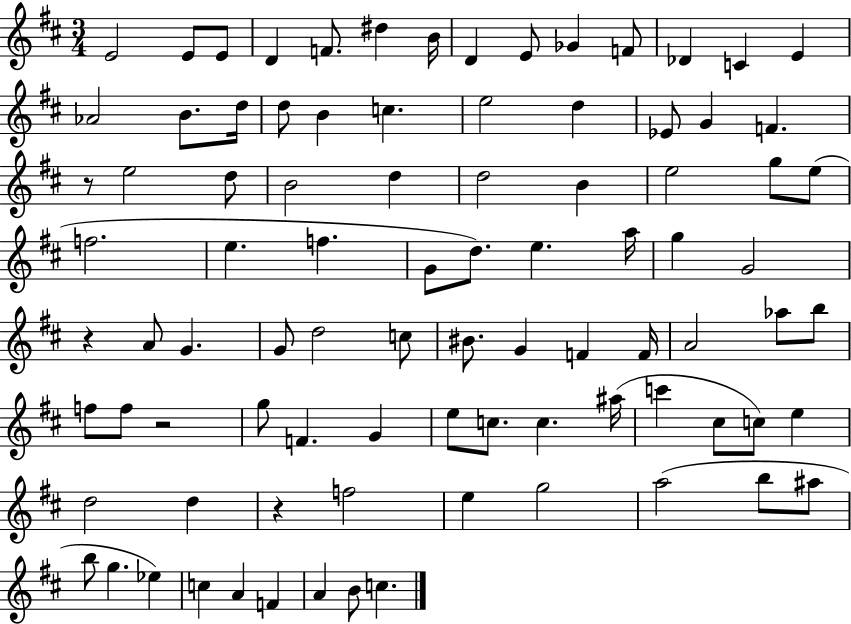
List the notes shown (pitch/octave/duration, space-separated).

E4/h E4/e E4/e D4/q F4/e. D#5/q B4/s D4/q E4/e Gb4/q F4/e Db4/q C4/q E4/q Ab4/h B4/e. D5/s D5/e B4/q C5/q. E5/h D5/q Eb4/e G4/q F4/q. R/e E5/h D5/e B4/h D5/q D5/h B4/q E5/h G5/e E5/e F5/h. E5/q. F5/q. G4/e D5/e. E5/q. A5/s G5/q G4/h R/q A4/e G4/q. G4/e D5/h C5/e B#4/e. G4/q F4/q F4/s A4/h Ab5/e B5/e F5/e F5/e R/h G5/e F4/q. G4/q E5/e C5/e. C5/q. A#5/s C6/q C#5/e C5/e E5/q D5/h D5/q R/q F5/h E5/q G5/h A5/h B5/e A#5/e B5/e G5/q. Eb5/q C5/q A4/q F4/q A4/q B4/e C5/q.